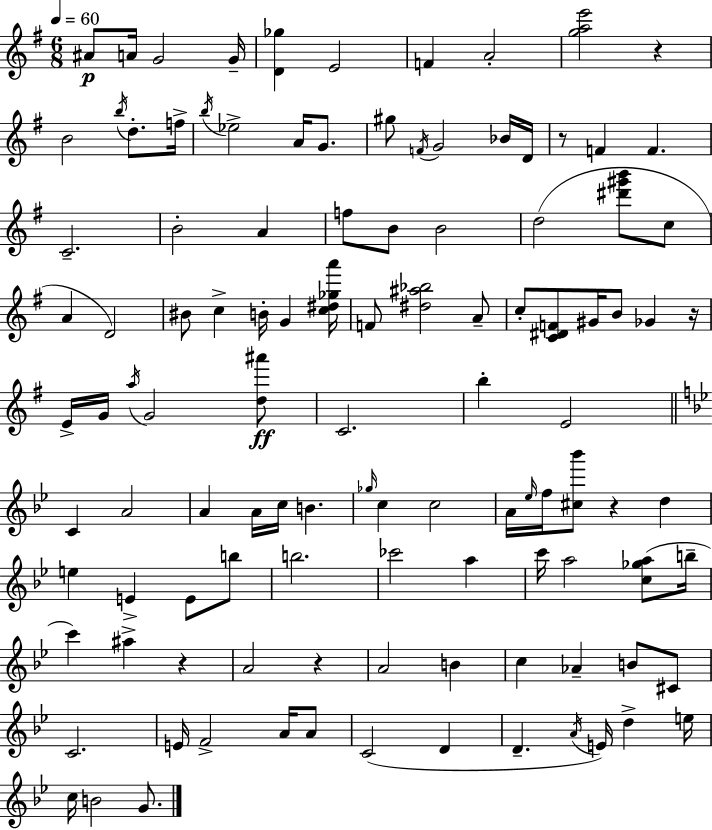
A#4/e A4/s G4/h G4/s [D4,Gb5]/q E4/h F4/q A4/h [G5,A5,E6]/h R/q B4/h {B5/s} D5/e. F5/s {B5/s} Eb5/h A4/s G4/e. G#5/e {F4/s} G4/h Bb4/s D4/s R/e F4/q F4/q. C4/h. B4/h A4/q F5/e B4/e B4/h D5/h [D#6,G#6,B6]/e C5/e A4/q D4/h B#4/e C5/q B4/s G4/q [C5,D#5,Gb5,A6]/s F4/e [D#5,A#5,Bb5]/h A4/e C5/e [C4,D#4,F4]/e G#4/s B4/e Gb4/q R/s E4/s G4/s {A5/s} G4/h [D5,A#6]/e C4/h. B5/q E4/h C4/q A4/h A4/q A4/s C5/s B4/q. {Gb5/s} C5/q C5/h A4/s {Eb5/s} F5/s [C#5,Bb6]/e R/q D5/q E5/q E4/q E4/e B5/e B5/h. Cb6/h A5/q C6/s A5/h [C5,Gb5,A5]/e B5/s C6/q A#5/q R/q A4/h R/q A4/h B4/q C5/q Ab4/q B4/e C#4/e C4/h. E4/s F4/h A4/s A4/e C4/h D4/q D4/q. {A4/s} E4/s D5/q E5/s C5/s B4/h G4/e.